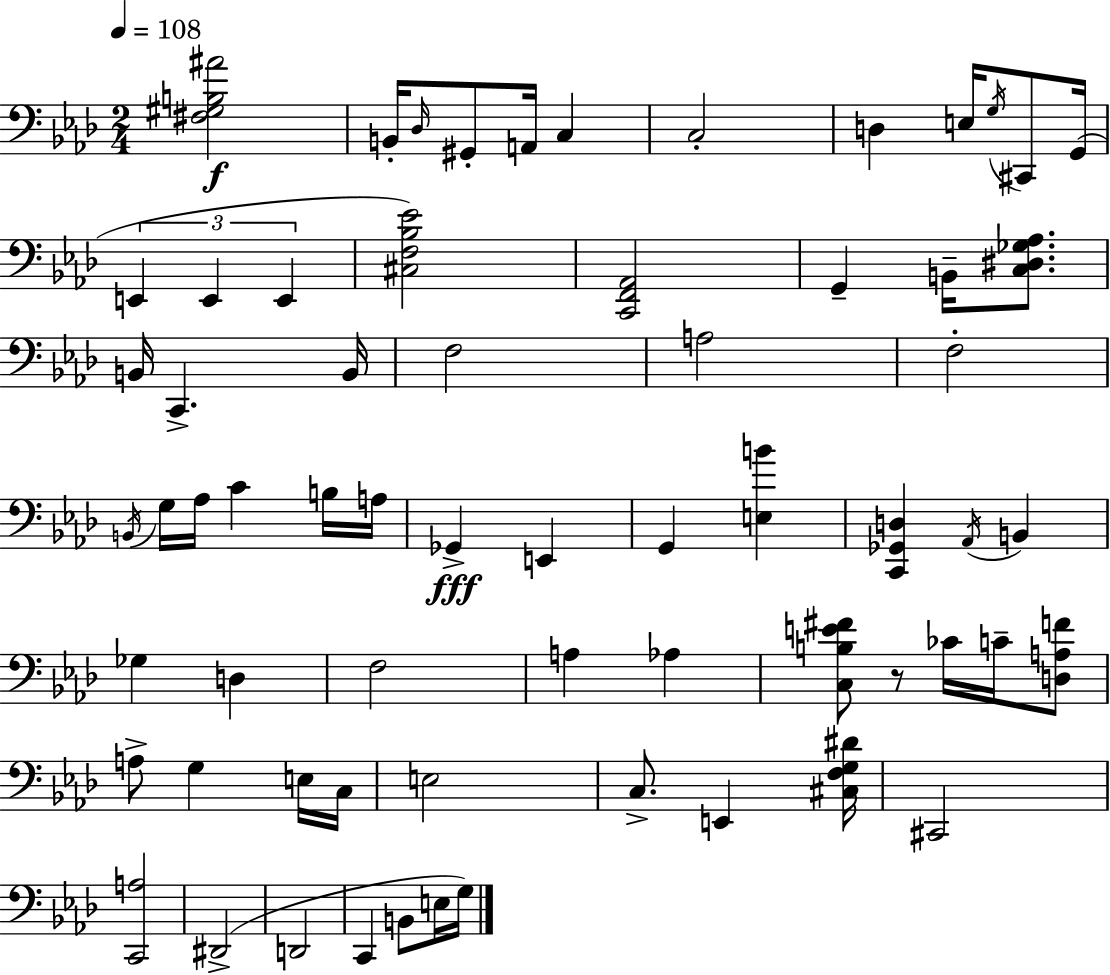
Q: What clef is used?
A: bass